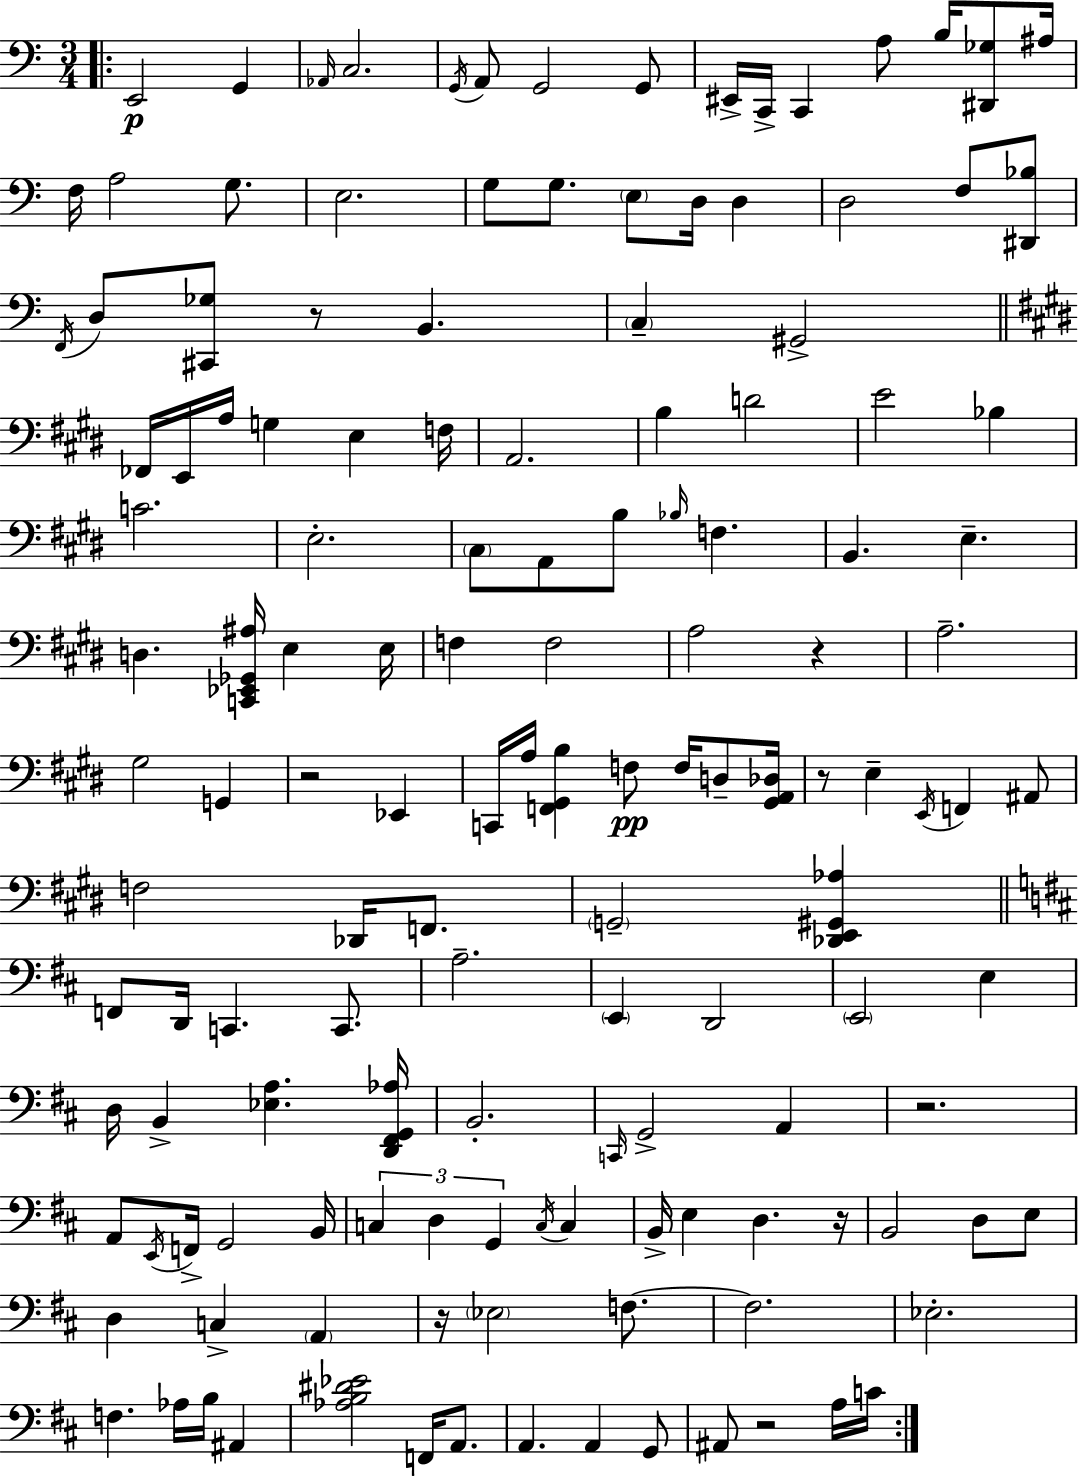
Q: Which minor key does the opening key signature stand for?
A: A minor